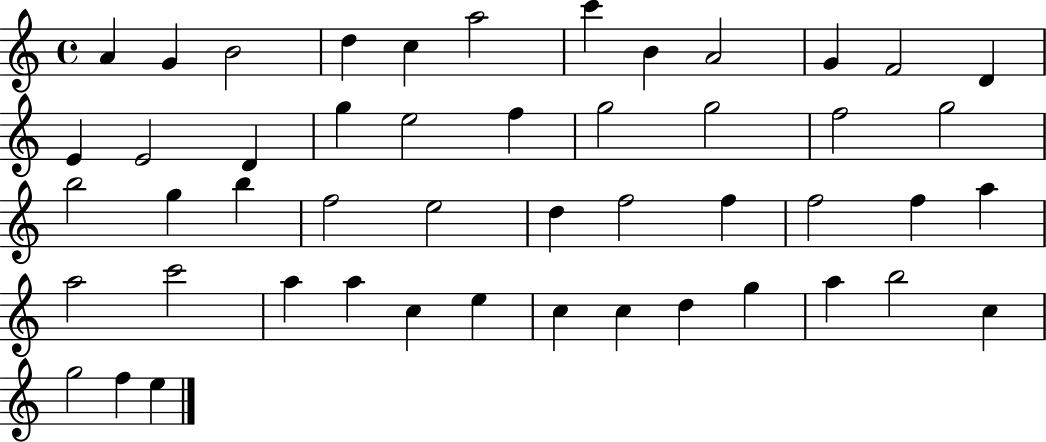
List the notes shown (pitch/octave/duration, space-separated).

A4/q G4/q B4/h D5/q C5/q A5/h C6/q B4/q A4/h G4/q F4/h D4/q E4/q E4/h D4/q G5/q E5/h F5/q G5/h G5/h F5/h G5/h B5/h G5/q B5/q F5/h E5/h D5/q F5/h F5/q F5/h F5/q A5/q A5/h C6/h A5/q A5/q C5/q E5/q C5/q C5/q D5/q G5/q A5/q B5/h C5/q G5/h F5/q E5/q